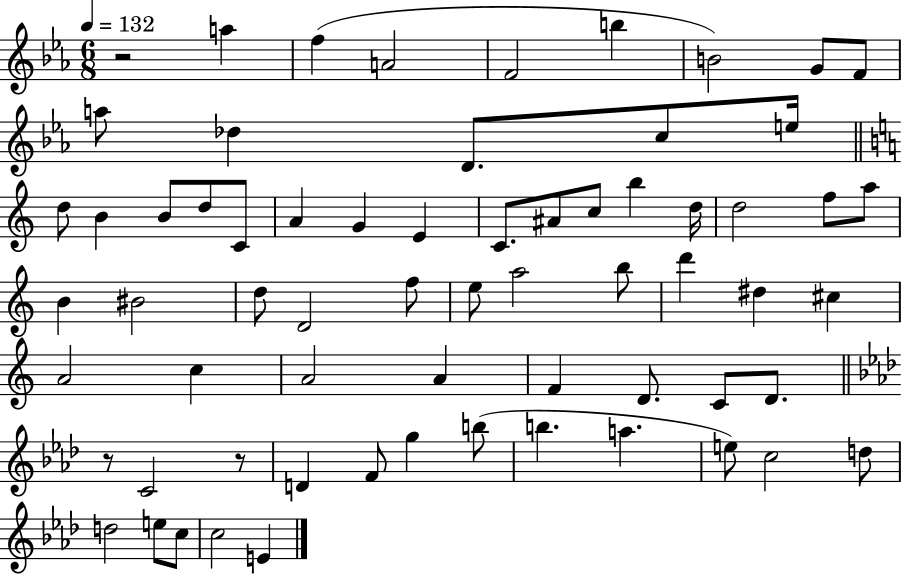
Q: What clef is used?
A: treble